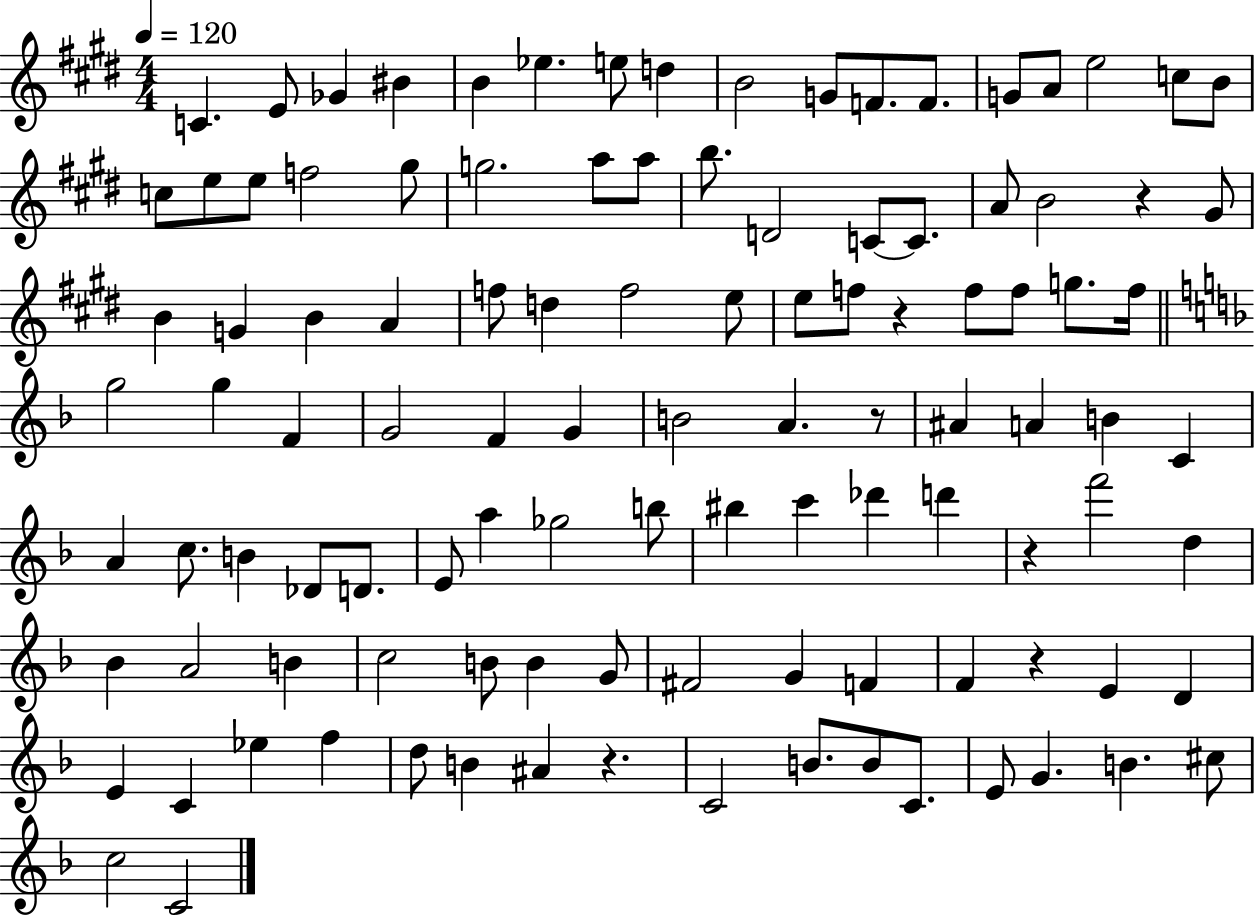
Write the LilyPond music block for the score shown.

{
  \clef treble
  \numericTimeSignature
  \time 4/4
  \key e \major
  \tempo 4 = 120
  c'4. e'8 ges'4 bis'4 | b'4 ees''4. e''8 d''4 | b'2 g'8 f'8. f'8. | g'8 a'8 e''2 c''8 b'8 | \break c''8 e''8 e''8 f''2 gis''8 | g''2. a''8 a''8 | b''8. d'2 c'8~ c'8. | a'8 b'2 r4 gis'8 | \break b'4 g'4 b'4 a'4 | f''8 d''4 f''2 e''8 | e''8 f''8 r4 f''8 f''8 g''8. f''16 | \bar "||" \break \key f \major g''2 g''4 f'4 | g'2 f'4 g'4 | b'2 a'4. r8 | ais'4 a'4 b'4 c'4 | \break a'4 c''8. b'4 des'8 d'8. | e'8 a''4 ges''2 b''8 | bis''4 c'''4 des'''4 d'''4 | r4 f'''2 d''4 | \break bes'4 a'2 b'4 | c''2 b'8 b'4 g'8 | fis'2 g'4 f'4 | f'4 r4 e'4 d'4 | \break e'4 c'4 ees''4 f''4 | d''8 b'4 ais'4 r4. | c'2 b'8. b'8 c'8. | e'8 g'4. b'4. cis''8 | \break c''2 c'2 | \bar "|."
}